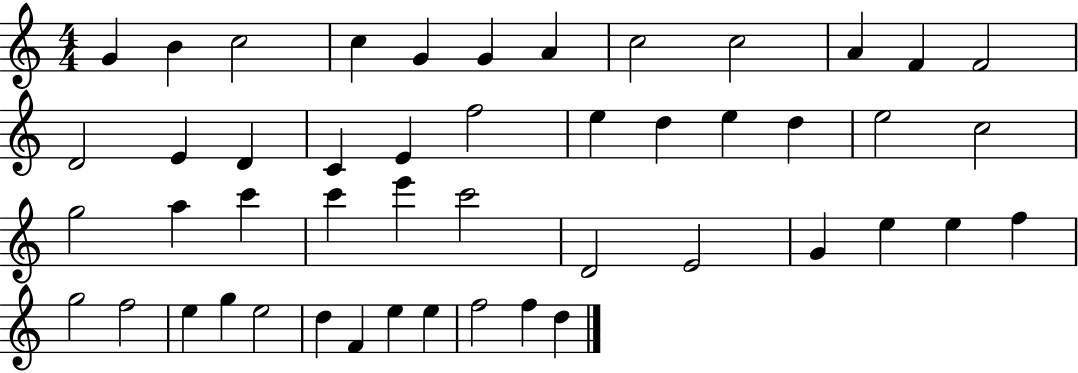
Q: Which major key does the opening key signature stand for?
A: C major